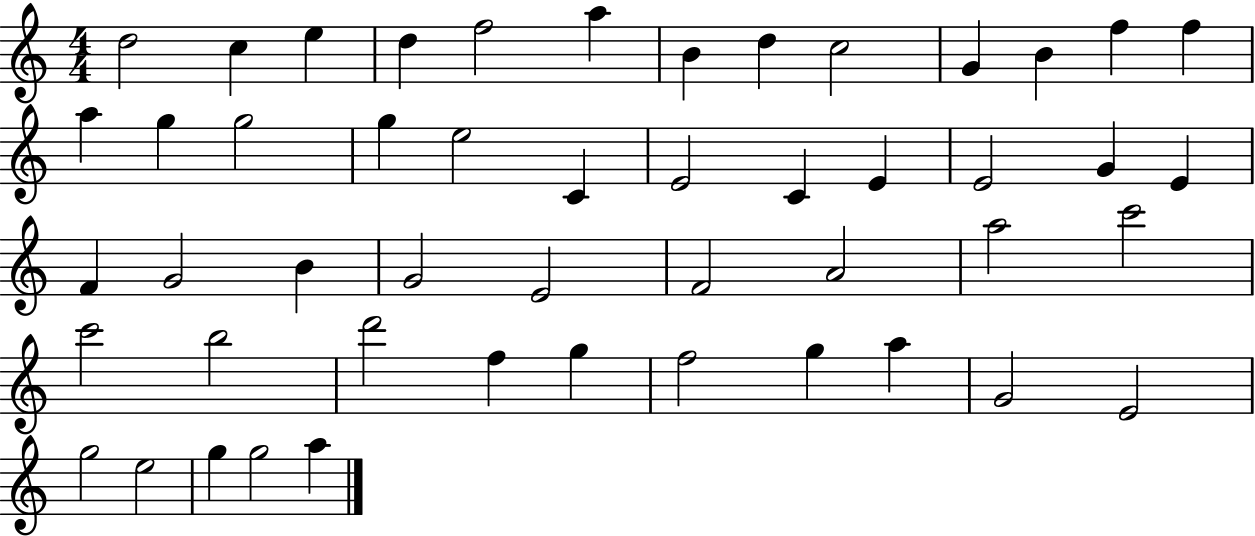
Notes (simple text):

D5/h C5/q E5/q D5/q F5/h A5/q B4/q D5/q C5/h G4/q B4/q F5/q F5/q A5/q G5/q G5/h G5/q E5/h C4/q E4/h C4/q E4/q E4/h G4/q E4/q F4/q G4/h B4/q G4/h E4/h F4/h A4/h A5/h C6/h C6/h B5/h D6/h F5/q G5/q F5/h G5/q A5/q G4/h E4/h G5/h E5/h G5/q G5/h A5/q